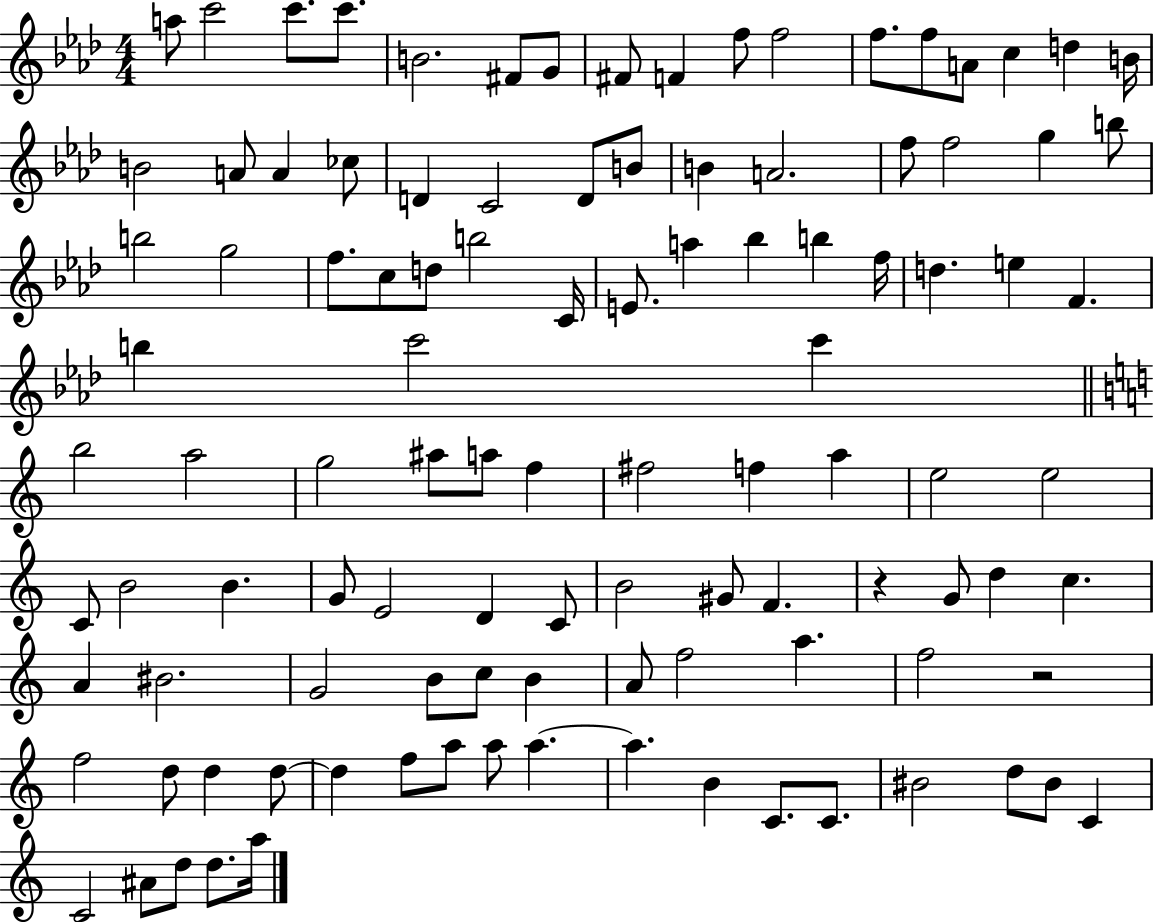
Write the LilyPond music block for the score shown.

{
  \clef treble
  \numericTimeSignature
  \time 4/4
  \key aes \major
  a''8 c'''2 c'''8. c'''8. | b'2. fis'8 g'8 | fis'8 f'4 f''8 f''2 | f''8. f''8 a'8 c''4 d''4 b'16 | \break b'2 a'8 a'4 ces''8 | d'4 c'2 d'8 b'8 | b'4 a'2. | f''8 f''2 g''4 b''8 | \break b''2 g''2 | f''8. c''8 d''8 b''2 c'16 | e'8. a''4 bes''4 b''4 f''16 | d''4. e''4 f'4. | \break b''4 c'''2 c'''4 | \bar "||" \break \key c \major b''2 a''2 | g''2 ais''8 a''8 f''4 | fis''2 f''4 a''4 | e''2 e''2 | \break c'8 b'2 b'4. | g'8 e'2 d'4 c'8 | b'2 gis'8 f'4. | r4 g'8 d''4 c''4. | \break a'4 bis'2. | g'2 b'8 c''8 b'4 | a'8 f''2 a''4. | f''2 r2 | \break f''2 d''8 d''4 d''8~ | d''4 f''8 a''8 a''8 a''4.~ | a''4. b'4 c'8. c'8. | bis'2 d''8 bis'8 c'4 | \break c'2 ais'8 d''8 d''8. a''16 | \bar "|."
}